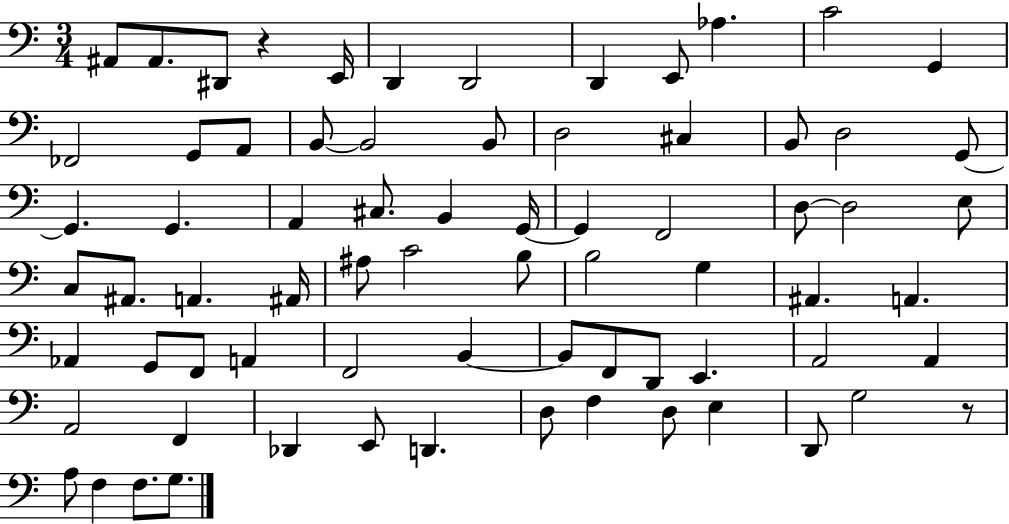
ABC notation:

X:1
T:
M:3/4
L:1/8
K:C clef=bass
^A,, ^A,,3/2 ^D,, z2 E,,/2 | D,,2 D,,4 | D,,2 E,, _A,3 | C4 G,,2 |
_F,,4 G,, A,, | B,,- B,,4 B,, | D,4 ^C,2 | B,, D,4 G,,- |
G,,3 G,,3 | A,,2 ^C,3/2 B,,2 G,,/2- | G,,2 F,,4 | D,- D,4 E, |
C, ^A,,3/2 =A,,3 ^A,,/2 | ^A, C4 B, | B,4 G,2 | ^A,,3 =A,,3 |
_A,,2 G,, F,, =A,,2 | F,,4 B,,2- | B,, F,, D,, E,,3 | A,,4 A,,2 |
A,,4 F,,2 | _D,,2 E,, =D,,3 | D, F,2 D, E,2 | D,, G,4 z |
A, F,2 F,3/2 G,3/2 |]